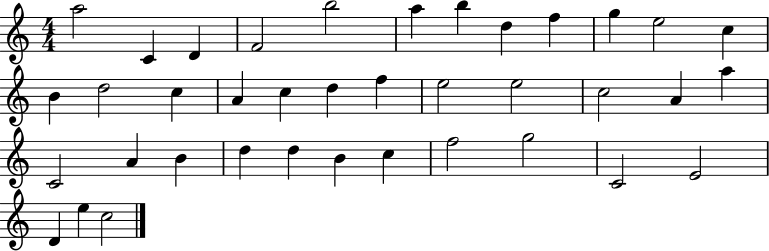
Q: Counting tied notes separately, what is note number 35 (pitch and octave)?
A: E4